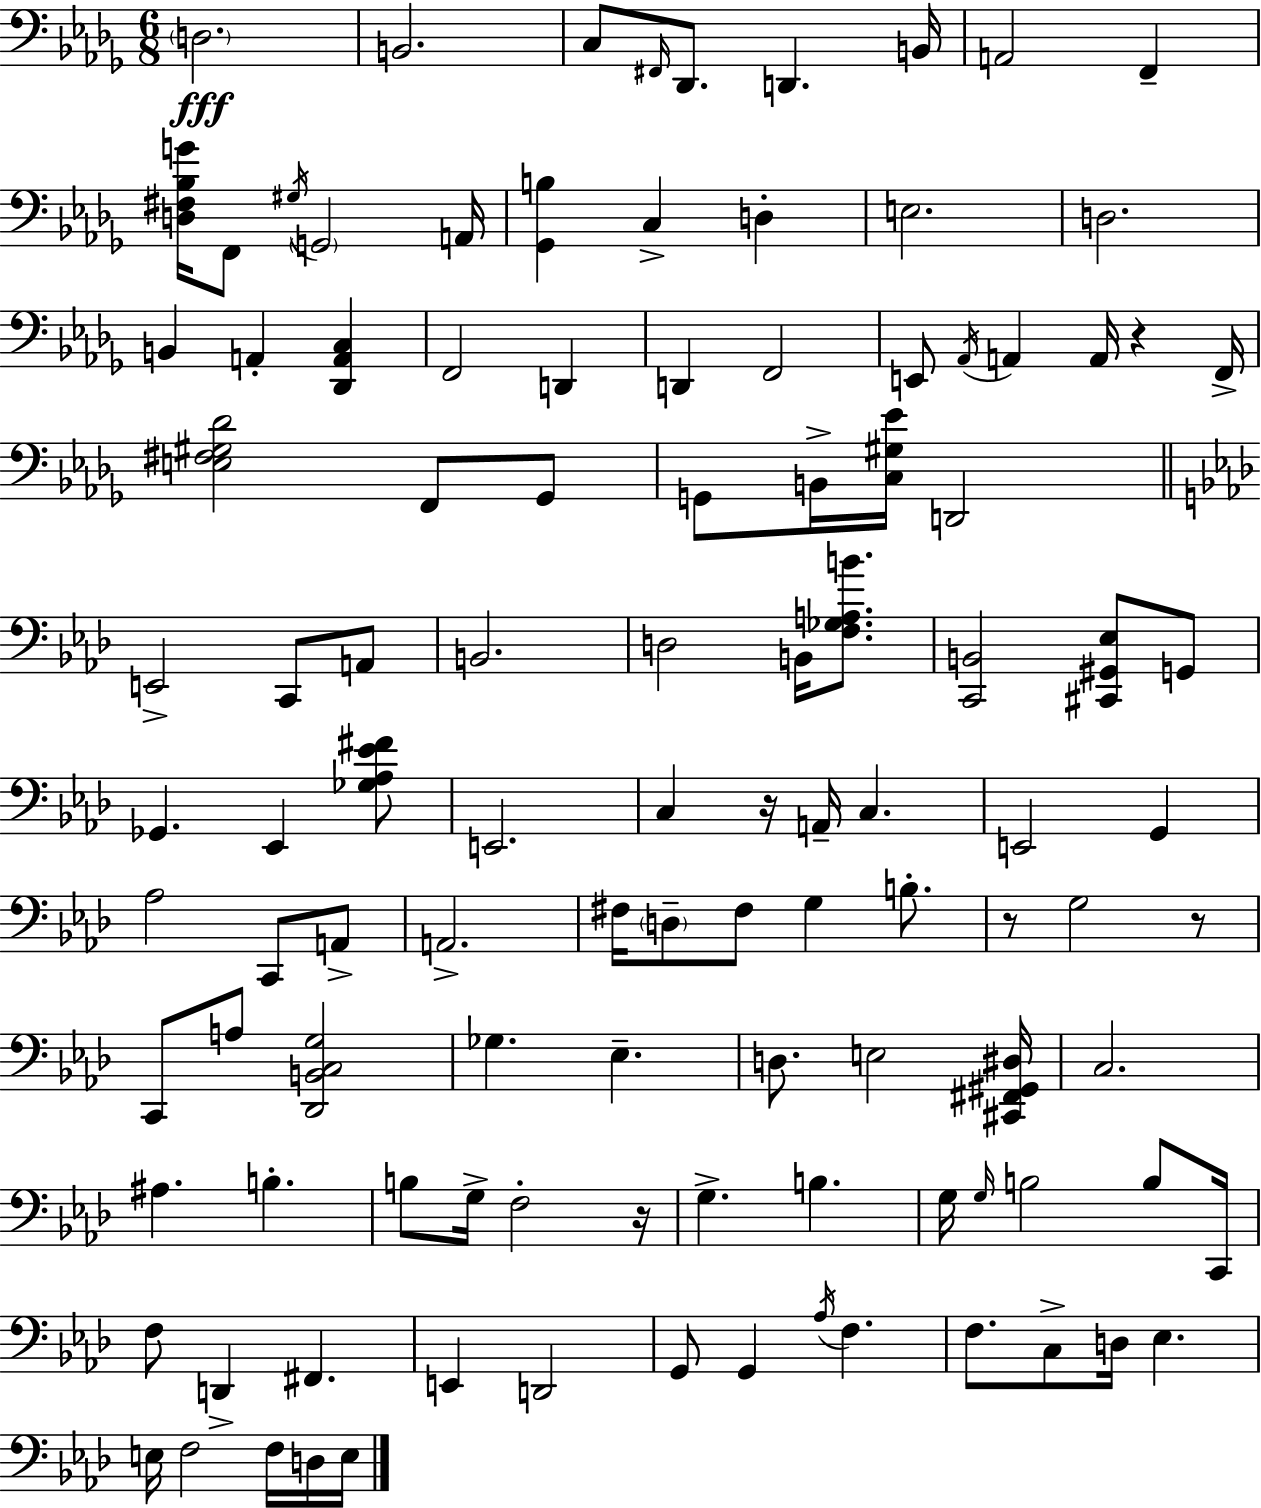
{
  \clef bass
  \numericTimeSignature
  \time 6/8
  \key bes \minor
  \parenthesize d2.\fff | b,2. | c8 \grace { fis,16 } des,8. d,4. b,16 | a,2 f,4-- | \break <d fis bes g'>16 f,8 \acciaccatura { gis16 } \parenthesize g,2 a,16 | <ges, b>4 c4-> d4-. | e2. | d2. | \break b,4 a,4-. <des, a, c>4 | f,2 d,4 | d,4 f,2 | e,8 \acciaccatura { aes,16 } a,4 a,16 r4 f,16-> | \break <e fis gis des'>2 f,8 ges,8 | g,8 b,16-> <c gis ees'>16 d,2 | \bar "||" \break \key f \minor e,2-> c,8 a,8 | b,2. | d2 b,16 <f ges a b'>8. | <c, b,>2 <cis, gis, ees>8 g,8 | \break ges,4. ees,4 <ges aes ees' fis'>8 | e,2. | c4 r16 a,16-- c4. | e,2 g,4 | \break aes2 c,8 a,8-> | a,2.-> | fis16 \parenthesize d8-- fis8 g4 b8.-. | r8 g2 r8 | \break c,8 a8 <des, b, c g>2 | ges4. ees4.-- | d8. e2 <cis, fis, gis, dis>16 | c2. | \break ais4. b4.-. | b8 g16-> f2-. r16 | g4.-> b4. | g16 \grace { g16 } b2 b8 c,16 | \break f8 d,4-> fis,4. | e,4 d,2 | g,8 g,4 \acciaccatura { aes16 } f4. | f8. c8-> d16 ees4. | \break e16 f2 f16 d16 e16 | \bar "|."
}